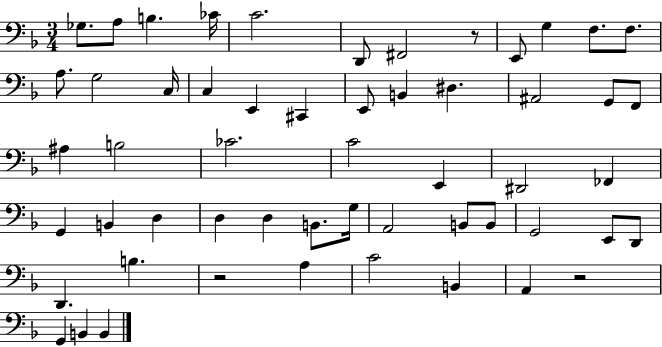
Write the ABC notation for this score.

X:1
T:
M:3/4
L:1/8
K:F clef=bass
_G,3/2 A, =B,3 _C/2 | C6 | D,, ^F,,4 z | E,, G,2 F,3/2 F,3/2 |
A,3/2 G,4 C,/2 | C,2 E,,2 ^C,,2 | E,, =B,,2 ^D,3 | ^A,,4 G,, F,, |
^A,2 =B,4 | _C6 | C4 E,,2 | ^D,,4 _F,,2 |
G,,2 =B,,2 D,2 | D,2 D,2 =B,,3/2 G,/2 | A,,4 =B,, =B,, | G,,4 E,, D,, |
D,,3 =B,3 | z4 A,2 | C4 =B,,2 | A,,2 z4 |
G,,2 =B,,2 =B,,2 |]